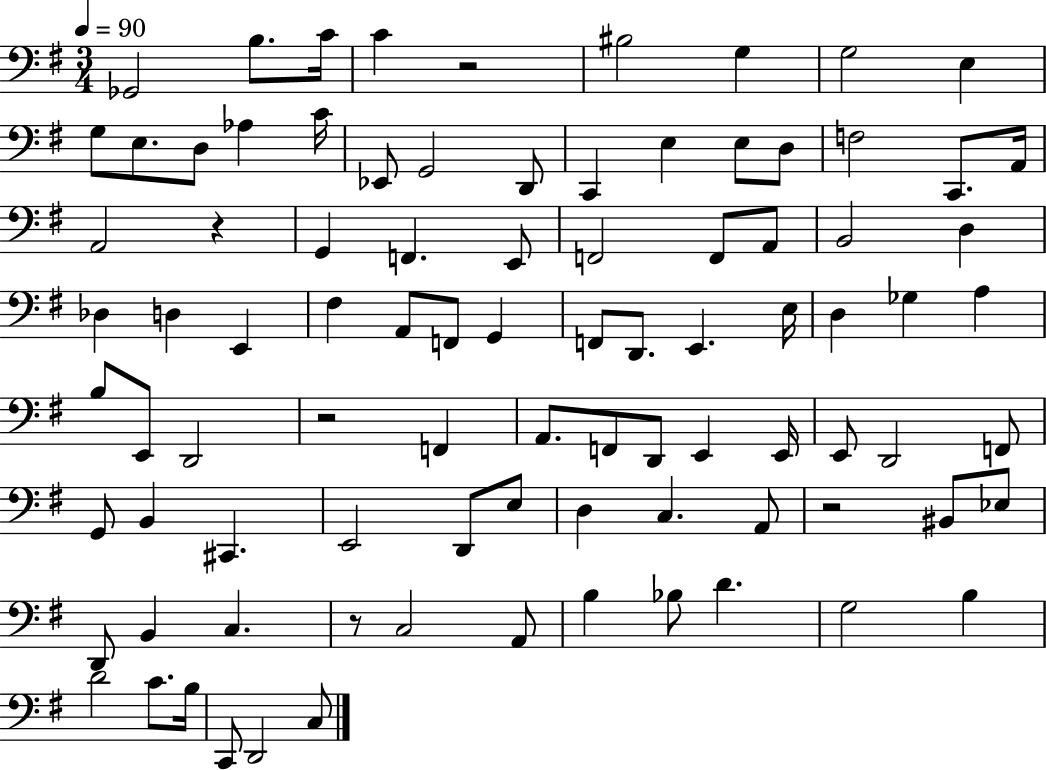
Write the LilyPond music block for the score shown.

{
  \clef bass
  \numericTimeSignature
  \time 3/4
  \key g \major
  \tempo 4 = 90
  ges,2 b8. c'16 | c'4 r2 | bis2 g4 | g2 e4 | \break g8 e8. d8 aes4 c'16 | ees,8 g,2 d,8 | c,4 e4 e8 d8 | f2 c,8. a,16 | \break a,2 r4 | g,4 f,4. e,8 | f,2 f,8 a,8 | b,2 d4 | \break des4 d4 e,4 | fis4 a,8 f,8 g,4 | f,8 d,8. e,4. e16 | d4 ges4 a4 | \break b8 e,8 d,2 | r2 f,4 | a,8. f,8 d,8 e,4 e,16 | e,8 d,2 f,8 | \break g,8 b,4 cis,4. | e,2 d,8 e8 | d4 c4. a,8 | r2 bis,8 ees8 | \break d,8 b,4 c4. | r8 c2 a,8 | b4 bes8 d'4. | g2 b4 | \break d'2 c'8. b16 | c,8 d,2 c8 | \bar "|."
}